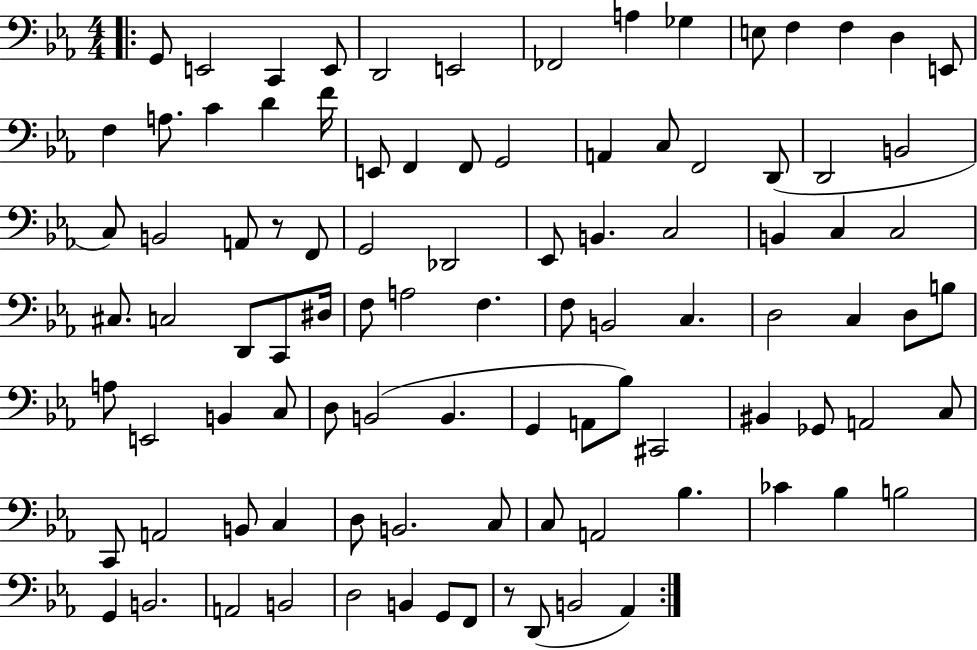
{
  \clef bass
  \numericTimeSignature
  \time 4/4
  \key ees \major
  \repeat volta 2 { \bar ".|:" g,8 e,2 c,4 e,8 | d,2 e,2 | fes,2 a4 ges4 | e8 f4 f4 d4 e,8 | \break f4 a8. c'4 d'4 f'16 | e,8 f,4 f,8 g,2 | a,4 c8 f,2 d,8( | d,2 b,2 | \break c8) b,2 a,8 r8 f,8 | g,2 des,2 | ees,8 b,4. c2 | b,4 c4 c2 | \break cis8. c2 d,8 c,8 dis16 | f8 a2 f4. | f8 b,2 c4. | d2 c4 d8 b8 | \break a8 e,2 b,4 c8 | d8 b,2( b,4. | g,4 a,8 bes8) cis,2 | bis,4 ges,8 a,2 c8 | \break c,8 a,2 b,8 c4 | d8 b,2. c8 | c8 a,2 bes4. | ces'4 bes4 b2 | \break g,4 b,2. | a,2 b,2 | d2 b,4 g,8 f,8 | r8 d,8( b,2 aes,4) | \break }
}